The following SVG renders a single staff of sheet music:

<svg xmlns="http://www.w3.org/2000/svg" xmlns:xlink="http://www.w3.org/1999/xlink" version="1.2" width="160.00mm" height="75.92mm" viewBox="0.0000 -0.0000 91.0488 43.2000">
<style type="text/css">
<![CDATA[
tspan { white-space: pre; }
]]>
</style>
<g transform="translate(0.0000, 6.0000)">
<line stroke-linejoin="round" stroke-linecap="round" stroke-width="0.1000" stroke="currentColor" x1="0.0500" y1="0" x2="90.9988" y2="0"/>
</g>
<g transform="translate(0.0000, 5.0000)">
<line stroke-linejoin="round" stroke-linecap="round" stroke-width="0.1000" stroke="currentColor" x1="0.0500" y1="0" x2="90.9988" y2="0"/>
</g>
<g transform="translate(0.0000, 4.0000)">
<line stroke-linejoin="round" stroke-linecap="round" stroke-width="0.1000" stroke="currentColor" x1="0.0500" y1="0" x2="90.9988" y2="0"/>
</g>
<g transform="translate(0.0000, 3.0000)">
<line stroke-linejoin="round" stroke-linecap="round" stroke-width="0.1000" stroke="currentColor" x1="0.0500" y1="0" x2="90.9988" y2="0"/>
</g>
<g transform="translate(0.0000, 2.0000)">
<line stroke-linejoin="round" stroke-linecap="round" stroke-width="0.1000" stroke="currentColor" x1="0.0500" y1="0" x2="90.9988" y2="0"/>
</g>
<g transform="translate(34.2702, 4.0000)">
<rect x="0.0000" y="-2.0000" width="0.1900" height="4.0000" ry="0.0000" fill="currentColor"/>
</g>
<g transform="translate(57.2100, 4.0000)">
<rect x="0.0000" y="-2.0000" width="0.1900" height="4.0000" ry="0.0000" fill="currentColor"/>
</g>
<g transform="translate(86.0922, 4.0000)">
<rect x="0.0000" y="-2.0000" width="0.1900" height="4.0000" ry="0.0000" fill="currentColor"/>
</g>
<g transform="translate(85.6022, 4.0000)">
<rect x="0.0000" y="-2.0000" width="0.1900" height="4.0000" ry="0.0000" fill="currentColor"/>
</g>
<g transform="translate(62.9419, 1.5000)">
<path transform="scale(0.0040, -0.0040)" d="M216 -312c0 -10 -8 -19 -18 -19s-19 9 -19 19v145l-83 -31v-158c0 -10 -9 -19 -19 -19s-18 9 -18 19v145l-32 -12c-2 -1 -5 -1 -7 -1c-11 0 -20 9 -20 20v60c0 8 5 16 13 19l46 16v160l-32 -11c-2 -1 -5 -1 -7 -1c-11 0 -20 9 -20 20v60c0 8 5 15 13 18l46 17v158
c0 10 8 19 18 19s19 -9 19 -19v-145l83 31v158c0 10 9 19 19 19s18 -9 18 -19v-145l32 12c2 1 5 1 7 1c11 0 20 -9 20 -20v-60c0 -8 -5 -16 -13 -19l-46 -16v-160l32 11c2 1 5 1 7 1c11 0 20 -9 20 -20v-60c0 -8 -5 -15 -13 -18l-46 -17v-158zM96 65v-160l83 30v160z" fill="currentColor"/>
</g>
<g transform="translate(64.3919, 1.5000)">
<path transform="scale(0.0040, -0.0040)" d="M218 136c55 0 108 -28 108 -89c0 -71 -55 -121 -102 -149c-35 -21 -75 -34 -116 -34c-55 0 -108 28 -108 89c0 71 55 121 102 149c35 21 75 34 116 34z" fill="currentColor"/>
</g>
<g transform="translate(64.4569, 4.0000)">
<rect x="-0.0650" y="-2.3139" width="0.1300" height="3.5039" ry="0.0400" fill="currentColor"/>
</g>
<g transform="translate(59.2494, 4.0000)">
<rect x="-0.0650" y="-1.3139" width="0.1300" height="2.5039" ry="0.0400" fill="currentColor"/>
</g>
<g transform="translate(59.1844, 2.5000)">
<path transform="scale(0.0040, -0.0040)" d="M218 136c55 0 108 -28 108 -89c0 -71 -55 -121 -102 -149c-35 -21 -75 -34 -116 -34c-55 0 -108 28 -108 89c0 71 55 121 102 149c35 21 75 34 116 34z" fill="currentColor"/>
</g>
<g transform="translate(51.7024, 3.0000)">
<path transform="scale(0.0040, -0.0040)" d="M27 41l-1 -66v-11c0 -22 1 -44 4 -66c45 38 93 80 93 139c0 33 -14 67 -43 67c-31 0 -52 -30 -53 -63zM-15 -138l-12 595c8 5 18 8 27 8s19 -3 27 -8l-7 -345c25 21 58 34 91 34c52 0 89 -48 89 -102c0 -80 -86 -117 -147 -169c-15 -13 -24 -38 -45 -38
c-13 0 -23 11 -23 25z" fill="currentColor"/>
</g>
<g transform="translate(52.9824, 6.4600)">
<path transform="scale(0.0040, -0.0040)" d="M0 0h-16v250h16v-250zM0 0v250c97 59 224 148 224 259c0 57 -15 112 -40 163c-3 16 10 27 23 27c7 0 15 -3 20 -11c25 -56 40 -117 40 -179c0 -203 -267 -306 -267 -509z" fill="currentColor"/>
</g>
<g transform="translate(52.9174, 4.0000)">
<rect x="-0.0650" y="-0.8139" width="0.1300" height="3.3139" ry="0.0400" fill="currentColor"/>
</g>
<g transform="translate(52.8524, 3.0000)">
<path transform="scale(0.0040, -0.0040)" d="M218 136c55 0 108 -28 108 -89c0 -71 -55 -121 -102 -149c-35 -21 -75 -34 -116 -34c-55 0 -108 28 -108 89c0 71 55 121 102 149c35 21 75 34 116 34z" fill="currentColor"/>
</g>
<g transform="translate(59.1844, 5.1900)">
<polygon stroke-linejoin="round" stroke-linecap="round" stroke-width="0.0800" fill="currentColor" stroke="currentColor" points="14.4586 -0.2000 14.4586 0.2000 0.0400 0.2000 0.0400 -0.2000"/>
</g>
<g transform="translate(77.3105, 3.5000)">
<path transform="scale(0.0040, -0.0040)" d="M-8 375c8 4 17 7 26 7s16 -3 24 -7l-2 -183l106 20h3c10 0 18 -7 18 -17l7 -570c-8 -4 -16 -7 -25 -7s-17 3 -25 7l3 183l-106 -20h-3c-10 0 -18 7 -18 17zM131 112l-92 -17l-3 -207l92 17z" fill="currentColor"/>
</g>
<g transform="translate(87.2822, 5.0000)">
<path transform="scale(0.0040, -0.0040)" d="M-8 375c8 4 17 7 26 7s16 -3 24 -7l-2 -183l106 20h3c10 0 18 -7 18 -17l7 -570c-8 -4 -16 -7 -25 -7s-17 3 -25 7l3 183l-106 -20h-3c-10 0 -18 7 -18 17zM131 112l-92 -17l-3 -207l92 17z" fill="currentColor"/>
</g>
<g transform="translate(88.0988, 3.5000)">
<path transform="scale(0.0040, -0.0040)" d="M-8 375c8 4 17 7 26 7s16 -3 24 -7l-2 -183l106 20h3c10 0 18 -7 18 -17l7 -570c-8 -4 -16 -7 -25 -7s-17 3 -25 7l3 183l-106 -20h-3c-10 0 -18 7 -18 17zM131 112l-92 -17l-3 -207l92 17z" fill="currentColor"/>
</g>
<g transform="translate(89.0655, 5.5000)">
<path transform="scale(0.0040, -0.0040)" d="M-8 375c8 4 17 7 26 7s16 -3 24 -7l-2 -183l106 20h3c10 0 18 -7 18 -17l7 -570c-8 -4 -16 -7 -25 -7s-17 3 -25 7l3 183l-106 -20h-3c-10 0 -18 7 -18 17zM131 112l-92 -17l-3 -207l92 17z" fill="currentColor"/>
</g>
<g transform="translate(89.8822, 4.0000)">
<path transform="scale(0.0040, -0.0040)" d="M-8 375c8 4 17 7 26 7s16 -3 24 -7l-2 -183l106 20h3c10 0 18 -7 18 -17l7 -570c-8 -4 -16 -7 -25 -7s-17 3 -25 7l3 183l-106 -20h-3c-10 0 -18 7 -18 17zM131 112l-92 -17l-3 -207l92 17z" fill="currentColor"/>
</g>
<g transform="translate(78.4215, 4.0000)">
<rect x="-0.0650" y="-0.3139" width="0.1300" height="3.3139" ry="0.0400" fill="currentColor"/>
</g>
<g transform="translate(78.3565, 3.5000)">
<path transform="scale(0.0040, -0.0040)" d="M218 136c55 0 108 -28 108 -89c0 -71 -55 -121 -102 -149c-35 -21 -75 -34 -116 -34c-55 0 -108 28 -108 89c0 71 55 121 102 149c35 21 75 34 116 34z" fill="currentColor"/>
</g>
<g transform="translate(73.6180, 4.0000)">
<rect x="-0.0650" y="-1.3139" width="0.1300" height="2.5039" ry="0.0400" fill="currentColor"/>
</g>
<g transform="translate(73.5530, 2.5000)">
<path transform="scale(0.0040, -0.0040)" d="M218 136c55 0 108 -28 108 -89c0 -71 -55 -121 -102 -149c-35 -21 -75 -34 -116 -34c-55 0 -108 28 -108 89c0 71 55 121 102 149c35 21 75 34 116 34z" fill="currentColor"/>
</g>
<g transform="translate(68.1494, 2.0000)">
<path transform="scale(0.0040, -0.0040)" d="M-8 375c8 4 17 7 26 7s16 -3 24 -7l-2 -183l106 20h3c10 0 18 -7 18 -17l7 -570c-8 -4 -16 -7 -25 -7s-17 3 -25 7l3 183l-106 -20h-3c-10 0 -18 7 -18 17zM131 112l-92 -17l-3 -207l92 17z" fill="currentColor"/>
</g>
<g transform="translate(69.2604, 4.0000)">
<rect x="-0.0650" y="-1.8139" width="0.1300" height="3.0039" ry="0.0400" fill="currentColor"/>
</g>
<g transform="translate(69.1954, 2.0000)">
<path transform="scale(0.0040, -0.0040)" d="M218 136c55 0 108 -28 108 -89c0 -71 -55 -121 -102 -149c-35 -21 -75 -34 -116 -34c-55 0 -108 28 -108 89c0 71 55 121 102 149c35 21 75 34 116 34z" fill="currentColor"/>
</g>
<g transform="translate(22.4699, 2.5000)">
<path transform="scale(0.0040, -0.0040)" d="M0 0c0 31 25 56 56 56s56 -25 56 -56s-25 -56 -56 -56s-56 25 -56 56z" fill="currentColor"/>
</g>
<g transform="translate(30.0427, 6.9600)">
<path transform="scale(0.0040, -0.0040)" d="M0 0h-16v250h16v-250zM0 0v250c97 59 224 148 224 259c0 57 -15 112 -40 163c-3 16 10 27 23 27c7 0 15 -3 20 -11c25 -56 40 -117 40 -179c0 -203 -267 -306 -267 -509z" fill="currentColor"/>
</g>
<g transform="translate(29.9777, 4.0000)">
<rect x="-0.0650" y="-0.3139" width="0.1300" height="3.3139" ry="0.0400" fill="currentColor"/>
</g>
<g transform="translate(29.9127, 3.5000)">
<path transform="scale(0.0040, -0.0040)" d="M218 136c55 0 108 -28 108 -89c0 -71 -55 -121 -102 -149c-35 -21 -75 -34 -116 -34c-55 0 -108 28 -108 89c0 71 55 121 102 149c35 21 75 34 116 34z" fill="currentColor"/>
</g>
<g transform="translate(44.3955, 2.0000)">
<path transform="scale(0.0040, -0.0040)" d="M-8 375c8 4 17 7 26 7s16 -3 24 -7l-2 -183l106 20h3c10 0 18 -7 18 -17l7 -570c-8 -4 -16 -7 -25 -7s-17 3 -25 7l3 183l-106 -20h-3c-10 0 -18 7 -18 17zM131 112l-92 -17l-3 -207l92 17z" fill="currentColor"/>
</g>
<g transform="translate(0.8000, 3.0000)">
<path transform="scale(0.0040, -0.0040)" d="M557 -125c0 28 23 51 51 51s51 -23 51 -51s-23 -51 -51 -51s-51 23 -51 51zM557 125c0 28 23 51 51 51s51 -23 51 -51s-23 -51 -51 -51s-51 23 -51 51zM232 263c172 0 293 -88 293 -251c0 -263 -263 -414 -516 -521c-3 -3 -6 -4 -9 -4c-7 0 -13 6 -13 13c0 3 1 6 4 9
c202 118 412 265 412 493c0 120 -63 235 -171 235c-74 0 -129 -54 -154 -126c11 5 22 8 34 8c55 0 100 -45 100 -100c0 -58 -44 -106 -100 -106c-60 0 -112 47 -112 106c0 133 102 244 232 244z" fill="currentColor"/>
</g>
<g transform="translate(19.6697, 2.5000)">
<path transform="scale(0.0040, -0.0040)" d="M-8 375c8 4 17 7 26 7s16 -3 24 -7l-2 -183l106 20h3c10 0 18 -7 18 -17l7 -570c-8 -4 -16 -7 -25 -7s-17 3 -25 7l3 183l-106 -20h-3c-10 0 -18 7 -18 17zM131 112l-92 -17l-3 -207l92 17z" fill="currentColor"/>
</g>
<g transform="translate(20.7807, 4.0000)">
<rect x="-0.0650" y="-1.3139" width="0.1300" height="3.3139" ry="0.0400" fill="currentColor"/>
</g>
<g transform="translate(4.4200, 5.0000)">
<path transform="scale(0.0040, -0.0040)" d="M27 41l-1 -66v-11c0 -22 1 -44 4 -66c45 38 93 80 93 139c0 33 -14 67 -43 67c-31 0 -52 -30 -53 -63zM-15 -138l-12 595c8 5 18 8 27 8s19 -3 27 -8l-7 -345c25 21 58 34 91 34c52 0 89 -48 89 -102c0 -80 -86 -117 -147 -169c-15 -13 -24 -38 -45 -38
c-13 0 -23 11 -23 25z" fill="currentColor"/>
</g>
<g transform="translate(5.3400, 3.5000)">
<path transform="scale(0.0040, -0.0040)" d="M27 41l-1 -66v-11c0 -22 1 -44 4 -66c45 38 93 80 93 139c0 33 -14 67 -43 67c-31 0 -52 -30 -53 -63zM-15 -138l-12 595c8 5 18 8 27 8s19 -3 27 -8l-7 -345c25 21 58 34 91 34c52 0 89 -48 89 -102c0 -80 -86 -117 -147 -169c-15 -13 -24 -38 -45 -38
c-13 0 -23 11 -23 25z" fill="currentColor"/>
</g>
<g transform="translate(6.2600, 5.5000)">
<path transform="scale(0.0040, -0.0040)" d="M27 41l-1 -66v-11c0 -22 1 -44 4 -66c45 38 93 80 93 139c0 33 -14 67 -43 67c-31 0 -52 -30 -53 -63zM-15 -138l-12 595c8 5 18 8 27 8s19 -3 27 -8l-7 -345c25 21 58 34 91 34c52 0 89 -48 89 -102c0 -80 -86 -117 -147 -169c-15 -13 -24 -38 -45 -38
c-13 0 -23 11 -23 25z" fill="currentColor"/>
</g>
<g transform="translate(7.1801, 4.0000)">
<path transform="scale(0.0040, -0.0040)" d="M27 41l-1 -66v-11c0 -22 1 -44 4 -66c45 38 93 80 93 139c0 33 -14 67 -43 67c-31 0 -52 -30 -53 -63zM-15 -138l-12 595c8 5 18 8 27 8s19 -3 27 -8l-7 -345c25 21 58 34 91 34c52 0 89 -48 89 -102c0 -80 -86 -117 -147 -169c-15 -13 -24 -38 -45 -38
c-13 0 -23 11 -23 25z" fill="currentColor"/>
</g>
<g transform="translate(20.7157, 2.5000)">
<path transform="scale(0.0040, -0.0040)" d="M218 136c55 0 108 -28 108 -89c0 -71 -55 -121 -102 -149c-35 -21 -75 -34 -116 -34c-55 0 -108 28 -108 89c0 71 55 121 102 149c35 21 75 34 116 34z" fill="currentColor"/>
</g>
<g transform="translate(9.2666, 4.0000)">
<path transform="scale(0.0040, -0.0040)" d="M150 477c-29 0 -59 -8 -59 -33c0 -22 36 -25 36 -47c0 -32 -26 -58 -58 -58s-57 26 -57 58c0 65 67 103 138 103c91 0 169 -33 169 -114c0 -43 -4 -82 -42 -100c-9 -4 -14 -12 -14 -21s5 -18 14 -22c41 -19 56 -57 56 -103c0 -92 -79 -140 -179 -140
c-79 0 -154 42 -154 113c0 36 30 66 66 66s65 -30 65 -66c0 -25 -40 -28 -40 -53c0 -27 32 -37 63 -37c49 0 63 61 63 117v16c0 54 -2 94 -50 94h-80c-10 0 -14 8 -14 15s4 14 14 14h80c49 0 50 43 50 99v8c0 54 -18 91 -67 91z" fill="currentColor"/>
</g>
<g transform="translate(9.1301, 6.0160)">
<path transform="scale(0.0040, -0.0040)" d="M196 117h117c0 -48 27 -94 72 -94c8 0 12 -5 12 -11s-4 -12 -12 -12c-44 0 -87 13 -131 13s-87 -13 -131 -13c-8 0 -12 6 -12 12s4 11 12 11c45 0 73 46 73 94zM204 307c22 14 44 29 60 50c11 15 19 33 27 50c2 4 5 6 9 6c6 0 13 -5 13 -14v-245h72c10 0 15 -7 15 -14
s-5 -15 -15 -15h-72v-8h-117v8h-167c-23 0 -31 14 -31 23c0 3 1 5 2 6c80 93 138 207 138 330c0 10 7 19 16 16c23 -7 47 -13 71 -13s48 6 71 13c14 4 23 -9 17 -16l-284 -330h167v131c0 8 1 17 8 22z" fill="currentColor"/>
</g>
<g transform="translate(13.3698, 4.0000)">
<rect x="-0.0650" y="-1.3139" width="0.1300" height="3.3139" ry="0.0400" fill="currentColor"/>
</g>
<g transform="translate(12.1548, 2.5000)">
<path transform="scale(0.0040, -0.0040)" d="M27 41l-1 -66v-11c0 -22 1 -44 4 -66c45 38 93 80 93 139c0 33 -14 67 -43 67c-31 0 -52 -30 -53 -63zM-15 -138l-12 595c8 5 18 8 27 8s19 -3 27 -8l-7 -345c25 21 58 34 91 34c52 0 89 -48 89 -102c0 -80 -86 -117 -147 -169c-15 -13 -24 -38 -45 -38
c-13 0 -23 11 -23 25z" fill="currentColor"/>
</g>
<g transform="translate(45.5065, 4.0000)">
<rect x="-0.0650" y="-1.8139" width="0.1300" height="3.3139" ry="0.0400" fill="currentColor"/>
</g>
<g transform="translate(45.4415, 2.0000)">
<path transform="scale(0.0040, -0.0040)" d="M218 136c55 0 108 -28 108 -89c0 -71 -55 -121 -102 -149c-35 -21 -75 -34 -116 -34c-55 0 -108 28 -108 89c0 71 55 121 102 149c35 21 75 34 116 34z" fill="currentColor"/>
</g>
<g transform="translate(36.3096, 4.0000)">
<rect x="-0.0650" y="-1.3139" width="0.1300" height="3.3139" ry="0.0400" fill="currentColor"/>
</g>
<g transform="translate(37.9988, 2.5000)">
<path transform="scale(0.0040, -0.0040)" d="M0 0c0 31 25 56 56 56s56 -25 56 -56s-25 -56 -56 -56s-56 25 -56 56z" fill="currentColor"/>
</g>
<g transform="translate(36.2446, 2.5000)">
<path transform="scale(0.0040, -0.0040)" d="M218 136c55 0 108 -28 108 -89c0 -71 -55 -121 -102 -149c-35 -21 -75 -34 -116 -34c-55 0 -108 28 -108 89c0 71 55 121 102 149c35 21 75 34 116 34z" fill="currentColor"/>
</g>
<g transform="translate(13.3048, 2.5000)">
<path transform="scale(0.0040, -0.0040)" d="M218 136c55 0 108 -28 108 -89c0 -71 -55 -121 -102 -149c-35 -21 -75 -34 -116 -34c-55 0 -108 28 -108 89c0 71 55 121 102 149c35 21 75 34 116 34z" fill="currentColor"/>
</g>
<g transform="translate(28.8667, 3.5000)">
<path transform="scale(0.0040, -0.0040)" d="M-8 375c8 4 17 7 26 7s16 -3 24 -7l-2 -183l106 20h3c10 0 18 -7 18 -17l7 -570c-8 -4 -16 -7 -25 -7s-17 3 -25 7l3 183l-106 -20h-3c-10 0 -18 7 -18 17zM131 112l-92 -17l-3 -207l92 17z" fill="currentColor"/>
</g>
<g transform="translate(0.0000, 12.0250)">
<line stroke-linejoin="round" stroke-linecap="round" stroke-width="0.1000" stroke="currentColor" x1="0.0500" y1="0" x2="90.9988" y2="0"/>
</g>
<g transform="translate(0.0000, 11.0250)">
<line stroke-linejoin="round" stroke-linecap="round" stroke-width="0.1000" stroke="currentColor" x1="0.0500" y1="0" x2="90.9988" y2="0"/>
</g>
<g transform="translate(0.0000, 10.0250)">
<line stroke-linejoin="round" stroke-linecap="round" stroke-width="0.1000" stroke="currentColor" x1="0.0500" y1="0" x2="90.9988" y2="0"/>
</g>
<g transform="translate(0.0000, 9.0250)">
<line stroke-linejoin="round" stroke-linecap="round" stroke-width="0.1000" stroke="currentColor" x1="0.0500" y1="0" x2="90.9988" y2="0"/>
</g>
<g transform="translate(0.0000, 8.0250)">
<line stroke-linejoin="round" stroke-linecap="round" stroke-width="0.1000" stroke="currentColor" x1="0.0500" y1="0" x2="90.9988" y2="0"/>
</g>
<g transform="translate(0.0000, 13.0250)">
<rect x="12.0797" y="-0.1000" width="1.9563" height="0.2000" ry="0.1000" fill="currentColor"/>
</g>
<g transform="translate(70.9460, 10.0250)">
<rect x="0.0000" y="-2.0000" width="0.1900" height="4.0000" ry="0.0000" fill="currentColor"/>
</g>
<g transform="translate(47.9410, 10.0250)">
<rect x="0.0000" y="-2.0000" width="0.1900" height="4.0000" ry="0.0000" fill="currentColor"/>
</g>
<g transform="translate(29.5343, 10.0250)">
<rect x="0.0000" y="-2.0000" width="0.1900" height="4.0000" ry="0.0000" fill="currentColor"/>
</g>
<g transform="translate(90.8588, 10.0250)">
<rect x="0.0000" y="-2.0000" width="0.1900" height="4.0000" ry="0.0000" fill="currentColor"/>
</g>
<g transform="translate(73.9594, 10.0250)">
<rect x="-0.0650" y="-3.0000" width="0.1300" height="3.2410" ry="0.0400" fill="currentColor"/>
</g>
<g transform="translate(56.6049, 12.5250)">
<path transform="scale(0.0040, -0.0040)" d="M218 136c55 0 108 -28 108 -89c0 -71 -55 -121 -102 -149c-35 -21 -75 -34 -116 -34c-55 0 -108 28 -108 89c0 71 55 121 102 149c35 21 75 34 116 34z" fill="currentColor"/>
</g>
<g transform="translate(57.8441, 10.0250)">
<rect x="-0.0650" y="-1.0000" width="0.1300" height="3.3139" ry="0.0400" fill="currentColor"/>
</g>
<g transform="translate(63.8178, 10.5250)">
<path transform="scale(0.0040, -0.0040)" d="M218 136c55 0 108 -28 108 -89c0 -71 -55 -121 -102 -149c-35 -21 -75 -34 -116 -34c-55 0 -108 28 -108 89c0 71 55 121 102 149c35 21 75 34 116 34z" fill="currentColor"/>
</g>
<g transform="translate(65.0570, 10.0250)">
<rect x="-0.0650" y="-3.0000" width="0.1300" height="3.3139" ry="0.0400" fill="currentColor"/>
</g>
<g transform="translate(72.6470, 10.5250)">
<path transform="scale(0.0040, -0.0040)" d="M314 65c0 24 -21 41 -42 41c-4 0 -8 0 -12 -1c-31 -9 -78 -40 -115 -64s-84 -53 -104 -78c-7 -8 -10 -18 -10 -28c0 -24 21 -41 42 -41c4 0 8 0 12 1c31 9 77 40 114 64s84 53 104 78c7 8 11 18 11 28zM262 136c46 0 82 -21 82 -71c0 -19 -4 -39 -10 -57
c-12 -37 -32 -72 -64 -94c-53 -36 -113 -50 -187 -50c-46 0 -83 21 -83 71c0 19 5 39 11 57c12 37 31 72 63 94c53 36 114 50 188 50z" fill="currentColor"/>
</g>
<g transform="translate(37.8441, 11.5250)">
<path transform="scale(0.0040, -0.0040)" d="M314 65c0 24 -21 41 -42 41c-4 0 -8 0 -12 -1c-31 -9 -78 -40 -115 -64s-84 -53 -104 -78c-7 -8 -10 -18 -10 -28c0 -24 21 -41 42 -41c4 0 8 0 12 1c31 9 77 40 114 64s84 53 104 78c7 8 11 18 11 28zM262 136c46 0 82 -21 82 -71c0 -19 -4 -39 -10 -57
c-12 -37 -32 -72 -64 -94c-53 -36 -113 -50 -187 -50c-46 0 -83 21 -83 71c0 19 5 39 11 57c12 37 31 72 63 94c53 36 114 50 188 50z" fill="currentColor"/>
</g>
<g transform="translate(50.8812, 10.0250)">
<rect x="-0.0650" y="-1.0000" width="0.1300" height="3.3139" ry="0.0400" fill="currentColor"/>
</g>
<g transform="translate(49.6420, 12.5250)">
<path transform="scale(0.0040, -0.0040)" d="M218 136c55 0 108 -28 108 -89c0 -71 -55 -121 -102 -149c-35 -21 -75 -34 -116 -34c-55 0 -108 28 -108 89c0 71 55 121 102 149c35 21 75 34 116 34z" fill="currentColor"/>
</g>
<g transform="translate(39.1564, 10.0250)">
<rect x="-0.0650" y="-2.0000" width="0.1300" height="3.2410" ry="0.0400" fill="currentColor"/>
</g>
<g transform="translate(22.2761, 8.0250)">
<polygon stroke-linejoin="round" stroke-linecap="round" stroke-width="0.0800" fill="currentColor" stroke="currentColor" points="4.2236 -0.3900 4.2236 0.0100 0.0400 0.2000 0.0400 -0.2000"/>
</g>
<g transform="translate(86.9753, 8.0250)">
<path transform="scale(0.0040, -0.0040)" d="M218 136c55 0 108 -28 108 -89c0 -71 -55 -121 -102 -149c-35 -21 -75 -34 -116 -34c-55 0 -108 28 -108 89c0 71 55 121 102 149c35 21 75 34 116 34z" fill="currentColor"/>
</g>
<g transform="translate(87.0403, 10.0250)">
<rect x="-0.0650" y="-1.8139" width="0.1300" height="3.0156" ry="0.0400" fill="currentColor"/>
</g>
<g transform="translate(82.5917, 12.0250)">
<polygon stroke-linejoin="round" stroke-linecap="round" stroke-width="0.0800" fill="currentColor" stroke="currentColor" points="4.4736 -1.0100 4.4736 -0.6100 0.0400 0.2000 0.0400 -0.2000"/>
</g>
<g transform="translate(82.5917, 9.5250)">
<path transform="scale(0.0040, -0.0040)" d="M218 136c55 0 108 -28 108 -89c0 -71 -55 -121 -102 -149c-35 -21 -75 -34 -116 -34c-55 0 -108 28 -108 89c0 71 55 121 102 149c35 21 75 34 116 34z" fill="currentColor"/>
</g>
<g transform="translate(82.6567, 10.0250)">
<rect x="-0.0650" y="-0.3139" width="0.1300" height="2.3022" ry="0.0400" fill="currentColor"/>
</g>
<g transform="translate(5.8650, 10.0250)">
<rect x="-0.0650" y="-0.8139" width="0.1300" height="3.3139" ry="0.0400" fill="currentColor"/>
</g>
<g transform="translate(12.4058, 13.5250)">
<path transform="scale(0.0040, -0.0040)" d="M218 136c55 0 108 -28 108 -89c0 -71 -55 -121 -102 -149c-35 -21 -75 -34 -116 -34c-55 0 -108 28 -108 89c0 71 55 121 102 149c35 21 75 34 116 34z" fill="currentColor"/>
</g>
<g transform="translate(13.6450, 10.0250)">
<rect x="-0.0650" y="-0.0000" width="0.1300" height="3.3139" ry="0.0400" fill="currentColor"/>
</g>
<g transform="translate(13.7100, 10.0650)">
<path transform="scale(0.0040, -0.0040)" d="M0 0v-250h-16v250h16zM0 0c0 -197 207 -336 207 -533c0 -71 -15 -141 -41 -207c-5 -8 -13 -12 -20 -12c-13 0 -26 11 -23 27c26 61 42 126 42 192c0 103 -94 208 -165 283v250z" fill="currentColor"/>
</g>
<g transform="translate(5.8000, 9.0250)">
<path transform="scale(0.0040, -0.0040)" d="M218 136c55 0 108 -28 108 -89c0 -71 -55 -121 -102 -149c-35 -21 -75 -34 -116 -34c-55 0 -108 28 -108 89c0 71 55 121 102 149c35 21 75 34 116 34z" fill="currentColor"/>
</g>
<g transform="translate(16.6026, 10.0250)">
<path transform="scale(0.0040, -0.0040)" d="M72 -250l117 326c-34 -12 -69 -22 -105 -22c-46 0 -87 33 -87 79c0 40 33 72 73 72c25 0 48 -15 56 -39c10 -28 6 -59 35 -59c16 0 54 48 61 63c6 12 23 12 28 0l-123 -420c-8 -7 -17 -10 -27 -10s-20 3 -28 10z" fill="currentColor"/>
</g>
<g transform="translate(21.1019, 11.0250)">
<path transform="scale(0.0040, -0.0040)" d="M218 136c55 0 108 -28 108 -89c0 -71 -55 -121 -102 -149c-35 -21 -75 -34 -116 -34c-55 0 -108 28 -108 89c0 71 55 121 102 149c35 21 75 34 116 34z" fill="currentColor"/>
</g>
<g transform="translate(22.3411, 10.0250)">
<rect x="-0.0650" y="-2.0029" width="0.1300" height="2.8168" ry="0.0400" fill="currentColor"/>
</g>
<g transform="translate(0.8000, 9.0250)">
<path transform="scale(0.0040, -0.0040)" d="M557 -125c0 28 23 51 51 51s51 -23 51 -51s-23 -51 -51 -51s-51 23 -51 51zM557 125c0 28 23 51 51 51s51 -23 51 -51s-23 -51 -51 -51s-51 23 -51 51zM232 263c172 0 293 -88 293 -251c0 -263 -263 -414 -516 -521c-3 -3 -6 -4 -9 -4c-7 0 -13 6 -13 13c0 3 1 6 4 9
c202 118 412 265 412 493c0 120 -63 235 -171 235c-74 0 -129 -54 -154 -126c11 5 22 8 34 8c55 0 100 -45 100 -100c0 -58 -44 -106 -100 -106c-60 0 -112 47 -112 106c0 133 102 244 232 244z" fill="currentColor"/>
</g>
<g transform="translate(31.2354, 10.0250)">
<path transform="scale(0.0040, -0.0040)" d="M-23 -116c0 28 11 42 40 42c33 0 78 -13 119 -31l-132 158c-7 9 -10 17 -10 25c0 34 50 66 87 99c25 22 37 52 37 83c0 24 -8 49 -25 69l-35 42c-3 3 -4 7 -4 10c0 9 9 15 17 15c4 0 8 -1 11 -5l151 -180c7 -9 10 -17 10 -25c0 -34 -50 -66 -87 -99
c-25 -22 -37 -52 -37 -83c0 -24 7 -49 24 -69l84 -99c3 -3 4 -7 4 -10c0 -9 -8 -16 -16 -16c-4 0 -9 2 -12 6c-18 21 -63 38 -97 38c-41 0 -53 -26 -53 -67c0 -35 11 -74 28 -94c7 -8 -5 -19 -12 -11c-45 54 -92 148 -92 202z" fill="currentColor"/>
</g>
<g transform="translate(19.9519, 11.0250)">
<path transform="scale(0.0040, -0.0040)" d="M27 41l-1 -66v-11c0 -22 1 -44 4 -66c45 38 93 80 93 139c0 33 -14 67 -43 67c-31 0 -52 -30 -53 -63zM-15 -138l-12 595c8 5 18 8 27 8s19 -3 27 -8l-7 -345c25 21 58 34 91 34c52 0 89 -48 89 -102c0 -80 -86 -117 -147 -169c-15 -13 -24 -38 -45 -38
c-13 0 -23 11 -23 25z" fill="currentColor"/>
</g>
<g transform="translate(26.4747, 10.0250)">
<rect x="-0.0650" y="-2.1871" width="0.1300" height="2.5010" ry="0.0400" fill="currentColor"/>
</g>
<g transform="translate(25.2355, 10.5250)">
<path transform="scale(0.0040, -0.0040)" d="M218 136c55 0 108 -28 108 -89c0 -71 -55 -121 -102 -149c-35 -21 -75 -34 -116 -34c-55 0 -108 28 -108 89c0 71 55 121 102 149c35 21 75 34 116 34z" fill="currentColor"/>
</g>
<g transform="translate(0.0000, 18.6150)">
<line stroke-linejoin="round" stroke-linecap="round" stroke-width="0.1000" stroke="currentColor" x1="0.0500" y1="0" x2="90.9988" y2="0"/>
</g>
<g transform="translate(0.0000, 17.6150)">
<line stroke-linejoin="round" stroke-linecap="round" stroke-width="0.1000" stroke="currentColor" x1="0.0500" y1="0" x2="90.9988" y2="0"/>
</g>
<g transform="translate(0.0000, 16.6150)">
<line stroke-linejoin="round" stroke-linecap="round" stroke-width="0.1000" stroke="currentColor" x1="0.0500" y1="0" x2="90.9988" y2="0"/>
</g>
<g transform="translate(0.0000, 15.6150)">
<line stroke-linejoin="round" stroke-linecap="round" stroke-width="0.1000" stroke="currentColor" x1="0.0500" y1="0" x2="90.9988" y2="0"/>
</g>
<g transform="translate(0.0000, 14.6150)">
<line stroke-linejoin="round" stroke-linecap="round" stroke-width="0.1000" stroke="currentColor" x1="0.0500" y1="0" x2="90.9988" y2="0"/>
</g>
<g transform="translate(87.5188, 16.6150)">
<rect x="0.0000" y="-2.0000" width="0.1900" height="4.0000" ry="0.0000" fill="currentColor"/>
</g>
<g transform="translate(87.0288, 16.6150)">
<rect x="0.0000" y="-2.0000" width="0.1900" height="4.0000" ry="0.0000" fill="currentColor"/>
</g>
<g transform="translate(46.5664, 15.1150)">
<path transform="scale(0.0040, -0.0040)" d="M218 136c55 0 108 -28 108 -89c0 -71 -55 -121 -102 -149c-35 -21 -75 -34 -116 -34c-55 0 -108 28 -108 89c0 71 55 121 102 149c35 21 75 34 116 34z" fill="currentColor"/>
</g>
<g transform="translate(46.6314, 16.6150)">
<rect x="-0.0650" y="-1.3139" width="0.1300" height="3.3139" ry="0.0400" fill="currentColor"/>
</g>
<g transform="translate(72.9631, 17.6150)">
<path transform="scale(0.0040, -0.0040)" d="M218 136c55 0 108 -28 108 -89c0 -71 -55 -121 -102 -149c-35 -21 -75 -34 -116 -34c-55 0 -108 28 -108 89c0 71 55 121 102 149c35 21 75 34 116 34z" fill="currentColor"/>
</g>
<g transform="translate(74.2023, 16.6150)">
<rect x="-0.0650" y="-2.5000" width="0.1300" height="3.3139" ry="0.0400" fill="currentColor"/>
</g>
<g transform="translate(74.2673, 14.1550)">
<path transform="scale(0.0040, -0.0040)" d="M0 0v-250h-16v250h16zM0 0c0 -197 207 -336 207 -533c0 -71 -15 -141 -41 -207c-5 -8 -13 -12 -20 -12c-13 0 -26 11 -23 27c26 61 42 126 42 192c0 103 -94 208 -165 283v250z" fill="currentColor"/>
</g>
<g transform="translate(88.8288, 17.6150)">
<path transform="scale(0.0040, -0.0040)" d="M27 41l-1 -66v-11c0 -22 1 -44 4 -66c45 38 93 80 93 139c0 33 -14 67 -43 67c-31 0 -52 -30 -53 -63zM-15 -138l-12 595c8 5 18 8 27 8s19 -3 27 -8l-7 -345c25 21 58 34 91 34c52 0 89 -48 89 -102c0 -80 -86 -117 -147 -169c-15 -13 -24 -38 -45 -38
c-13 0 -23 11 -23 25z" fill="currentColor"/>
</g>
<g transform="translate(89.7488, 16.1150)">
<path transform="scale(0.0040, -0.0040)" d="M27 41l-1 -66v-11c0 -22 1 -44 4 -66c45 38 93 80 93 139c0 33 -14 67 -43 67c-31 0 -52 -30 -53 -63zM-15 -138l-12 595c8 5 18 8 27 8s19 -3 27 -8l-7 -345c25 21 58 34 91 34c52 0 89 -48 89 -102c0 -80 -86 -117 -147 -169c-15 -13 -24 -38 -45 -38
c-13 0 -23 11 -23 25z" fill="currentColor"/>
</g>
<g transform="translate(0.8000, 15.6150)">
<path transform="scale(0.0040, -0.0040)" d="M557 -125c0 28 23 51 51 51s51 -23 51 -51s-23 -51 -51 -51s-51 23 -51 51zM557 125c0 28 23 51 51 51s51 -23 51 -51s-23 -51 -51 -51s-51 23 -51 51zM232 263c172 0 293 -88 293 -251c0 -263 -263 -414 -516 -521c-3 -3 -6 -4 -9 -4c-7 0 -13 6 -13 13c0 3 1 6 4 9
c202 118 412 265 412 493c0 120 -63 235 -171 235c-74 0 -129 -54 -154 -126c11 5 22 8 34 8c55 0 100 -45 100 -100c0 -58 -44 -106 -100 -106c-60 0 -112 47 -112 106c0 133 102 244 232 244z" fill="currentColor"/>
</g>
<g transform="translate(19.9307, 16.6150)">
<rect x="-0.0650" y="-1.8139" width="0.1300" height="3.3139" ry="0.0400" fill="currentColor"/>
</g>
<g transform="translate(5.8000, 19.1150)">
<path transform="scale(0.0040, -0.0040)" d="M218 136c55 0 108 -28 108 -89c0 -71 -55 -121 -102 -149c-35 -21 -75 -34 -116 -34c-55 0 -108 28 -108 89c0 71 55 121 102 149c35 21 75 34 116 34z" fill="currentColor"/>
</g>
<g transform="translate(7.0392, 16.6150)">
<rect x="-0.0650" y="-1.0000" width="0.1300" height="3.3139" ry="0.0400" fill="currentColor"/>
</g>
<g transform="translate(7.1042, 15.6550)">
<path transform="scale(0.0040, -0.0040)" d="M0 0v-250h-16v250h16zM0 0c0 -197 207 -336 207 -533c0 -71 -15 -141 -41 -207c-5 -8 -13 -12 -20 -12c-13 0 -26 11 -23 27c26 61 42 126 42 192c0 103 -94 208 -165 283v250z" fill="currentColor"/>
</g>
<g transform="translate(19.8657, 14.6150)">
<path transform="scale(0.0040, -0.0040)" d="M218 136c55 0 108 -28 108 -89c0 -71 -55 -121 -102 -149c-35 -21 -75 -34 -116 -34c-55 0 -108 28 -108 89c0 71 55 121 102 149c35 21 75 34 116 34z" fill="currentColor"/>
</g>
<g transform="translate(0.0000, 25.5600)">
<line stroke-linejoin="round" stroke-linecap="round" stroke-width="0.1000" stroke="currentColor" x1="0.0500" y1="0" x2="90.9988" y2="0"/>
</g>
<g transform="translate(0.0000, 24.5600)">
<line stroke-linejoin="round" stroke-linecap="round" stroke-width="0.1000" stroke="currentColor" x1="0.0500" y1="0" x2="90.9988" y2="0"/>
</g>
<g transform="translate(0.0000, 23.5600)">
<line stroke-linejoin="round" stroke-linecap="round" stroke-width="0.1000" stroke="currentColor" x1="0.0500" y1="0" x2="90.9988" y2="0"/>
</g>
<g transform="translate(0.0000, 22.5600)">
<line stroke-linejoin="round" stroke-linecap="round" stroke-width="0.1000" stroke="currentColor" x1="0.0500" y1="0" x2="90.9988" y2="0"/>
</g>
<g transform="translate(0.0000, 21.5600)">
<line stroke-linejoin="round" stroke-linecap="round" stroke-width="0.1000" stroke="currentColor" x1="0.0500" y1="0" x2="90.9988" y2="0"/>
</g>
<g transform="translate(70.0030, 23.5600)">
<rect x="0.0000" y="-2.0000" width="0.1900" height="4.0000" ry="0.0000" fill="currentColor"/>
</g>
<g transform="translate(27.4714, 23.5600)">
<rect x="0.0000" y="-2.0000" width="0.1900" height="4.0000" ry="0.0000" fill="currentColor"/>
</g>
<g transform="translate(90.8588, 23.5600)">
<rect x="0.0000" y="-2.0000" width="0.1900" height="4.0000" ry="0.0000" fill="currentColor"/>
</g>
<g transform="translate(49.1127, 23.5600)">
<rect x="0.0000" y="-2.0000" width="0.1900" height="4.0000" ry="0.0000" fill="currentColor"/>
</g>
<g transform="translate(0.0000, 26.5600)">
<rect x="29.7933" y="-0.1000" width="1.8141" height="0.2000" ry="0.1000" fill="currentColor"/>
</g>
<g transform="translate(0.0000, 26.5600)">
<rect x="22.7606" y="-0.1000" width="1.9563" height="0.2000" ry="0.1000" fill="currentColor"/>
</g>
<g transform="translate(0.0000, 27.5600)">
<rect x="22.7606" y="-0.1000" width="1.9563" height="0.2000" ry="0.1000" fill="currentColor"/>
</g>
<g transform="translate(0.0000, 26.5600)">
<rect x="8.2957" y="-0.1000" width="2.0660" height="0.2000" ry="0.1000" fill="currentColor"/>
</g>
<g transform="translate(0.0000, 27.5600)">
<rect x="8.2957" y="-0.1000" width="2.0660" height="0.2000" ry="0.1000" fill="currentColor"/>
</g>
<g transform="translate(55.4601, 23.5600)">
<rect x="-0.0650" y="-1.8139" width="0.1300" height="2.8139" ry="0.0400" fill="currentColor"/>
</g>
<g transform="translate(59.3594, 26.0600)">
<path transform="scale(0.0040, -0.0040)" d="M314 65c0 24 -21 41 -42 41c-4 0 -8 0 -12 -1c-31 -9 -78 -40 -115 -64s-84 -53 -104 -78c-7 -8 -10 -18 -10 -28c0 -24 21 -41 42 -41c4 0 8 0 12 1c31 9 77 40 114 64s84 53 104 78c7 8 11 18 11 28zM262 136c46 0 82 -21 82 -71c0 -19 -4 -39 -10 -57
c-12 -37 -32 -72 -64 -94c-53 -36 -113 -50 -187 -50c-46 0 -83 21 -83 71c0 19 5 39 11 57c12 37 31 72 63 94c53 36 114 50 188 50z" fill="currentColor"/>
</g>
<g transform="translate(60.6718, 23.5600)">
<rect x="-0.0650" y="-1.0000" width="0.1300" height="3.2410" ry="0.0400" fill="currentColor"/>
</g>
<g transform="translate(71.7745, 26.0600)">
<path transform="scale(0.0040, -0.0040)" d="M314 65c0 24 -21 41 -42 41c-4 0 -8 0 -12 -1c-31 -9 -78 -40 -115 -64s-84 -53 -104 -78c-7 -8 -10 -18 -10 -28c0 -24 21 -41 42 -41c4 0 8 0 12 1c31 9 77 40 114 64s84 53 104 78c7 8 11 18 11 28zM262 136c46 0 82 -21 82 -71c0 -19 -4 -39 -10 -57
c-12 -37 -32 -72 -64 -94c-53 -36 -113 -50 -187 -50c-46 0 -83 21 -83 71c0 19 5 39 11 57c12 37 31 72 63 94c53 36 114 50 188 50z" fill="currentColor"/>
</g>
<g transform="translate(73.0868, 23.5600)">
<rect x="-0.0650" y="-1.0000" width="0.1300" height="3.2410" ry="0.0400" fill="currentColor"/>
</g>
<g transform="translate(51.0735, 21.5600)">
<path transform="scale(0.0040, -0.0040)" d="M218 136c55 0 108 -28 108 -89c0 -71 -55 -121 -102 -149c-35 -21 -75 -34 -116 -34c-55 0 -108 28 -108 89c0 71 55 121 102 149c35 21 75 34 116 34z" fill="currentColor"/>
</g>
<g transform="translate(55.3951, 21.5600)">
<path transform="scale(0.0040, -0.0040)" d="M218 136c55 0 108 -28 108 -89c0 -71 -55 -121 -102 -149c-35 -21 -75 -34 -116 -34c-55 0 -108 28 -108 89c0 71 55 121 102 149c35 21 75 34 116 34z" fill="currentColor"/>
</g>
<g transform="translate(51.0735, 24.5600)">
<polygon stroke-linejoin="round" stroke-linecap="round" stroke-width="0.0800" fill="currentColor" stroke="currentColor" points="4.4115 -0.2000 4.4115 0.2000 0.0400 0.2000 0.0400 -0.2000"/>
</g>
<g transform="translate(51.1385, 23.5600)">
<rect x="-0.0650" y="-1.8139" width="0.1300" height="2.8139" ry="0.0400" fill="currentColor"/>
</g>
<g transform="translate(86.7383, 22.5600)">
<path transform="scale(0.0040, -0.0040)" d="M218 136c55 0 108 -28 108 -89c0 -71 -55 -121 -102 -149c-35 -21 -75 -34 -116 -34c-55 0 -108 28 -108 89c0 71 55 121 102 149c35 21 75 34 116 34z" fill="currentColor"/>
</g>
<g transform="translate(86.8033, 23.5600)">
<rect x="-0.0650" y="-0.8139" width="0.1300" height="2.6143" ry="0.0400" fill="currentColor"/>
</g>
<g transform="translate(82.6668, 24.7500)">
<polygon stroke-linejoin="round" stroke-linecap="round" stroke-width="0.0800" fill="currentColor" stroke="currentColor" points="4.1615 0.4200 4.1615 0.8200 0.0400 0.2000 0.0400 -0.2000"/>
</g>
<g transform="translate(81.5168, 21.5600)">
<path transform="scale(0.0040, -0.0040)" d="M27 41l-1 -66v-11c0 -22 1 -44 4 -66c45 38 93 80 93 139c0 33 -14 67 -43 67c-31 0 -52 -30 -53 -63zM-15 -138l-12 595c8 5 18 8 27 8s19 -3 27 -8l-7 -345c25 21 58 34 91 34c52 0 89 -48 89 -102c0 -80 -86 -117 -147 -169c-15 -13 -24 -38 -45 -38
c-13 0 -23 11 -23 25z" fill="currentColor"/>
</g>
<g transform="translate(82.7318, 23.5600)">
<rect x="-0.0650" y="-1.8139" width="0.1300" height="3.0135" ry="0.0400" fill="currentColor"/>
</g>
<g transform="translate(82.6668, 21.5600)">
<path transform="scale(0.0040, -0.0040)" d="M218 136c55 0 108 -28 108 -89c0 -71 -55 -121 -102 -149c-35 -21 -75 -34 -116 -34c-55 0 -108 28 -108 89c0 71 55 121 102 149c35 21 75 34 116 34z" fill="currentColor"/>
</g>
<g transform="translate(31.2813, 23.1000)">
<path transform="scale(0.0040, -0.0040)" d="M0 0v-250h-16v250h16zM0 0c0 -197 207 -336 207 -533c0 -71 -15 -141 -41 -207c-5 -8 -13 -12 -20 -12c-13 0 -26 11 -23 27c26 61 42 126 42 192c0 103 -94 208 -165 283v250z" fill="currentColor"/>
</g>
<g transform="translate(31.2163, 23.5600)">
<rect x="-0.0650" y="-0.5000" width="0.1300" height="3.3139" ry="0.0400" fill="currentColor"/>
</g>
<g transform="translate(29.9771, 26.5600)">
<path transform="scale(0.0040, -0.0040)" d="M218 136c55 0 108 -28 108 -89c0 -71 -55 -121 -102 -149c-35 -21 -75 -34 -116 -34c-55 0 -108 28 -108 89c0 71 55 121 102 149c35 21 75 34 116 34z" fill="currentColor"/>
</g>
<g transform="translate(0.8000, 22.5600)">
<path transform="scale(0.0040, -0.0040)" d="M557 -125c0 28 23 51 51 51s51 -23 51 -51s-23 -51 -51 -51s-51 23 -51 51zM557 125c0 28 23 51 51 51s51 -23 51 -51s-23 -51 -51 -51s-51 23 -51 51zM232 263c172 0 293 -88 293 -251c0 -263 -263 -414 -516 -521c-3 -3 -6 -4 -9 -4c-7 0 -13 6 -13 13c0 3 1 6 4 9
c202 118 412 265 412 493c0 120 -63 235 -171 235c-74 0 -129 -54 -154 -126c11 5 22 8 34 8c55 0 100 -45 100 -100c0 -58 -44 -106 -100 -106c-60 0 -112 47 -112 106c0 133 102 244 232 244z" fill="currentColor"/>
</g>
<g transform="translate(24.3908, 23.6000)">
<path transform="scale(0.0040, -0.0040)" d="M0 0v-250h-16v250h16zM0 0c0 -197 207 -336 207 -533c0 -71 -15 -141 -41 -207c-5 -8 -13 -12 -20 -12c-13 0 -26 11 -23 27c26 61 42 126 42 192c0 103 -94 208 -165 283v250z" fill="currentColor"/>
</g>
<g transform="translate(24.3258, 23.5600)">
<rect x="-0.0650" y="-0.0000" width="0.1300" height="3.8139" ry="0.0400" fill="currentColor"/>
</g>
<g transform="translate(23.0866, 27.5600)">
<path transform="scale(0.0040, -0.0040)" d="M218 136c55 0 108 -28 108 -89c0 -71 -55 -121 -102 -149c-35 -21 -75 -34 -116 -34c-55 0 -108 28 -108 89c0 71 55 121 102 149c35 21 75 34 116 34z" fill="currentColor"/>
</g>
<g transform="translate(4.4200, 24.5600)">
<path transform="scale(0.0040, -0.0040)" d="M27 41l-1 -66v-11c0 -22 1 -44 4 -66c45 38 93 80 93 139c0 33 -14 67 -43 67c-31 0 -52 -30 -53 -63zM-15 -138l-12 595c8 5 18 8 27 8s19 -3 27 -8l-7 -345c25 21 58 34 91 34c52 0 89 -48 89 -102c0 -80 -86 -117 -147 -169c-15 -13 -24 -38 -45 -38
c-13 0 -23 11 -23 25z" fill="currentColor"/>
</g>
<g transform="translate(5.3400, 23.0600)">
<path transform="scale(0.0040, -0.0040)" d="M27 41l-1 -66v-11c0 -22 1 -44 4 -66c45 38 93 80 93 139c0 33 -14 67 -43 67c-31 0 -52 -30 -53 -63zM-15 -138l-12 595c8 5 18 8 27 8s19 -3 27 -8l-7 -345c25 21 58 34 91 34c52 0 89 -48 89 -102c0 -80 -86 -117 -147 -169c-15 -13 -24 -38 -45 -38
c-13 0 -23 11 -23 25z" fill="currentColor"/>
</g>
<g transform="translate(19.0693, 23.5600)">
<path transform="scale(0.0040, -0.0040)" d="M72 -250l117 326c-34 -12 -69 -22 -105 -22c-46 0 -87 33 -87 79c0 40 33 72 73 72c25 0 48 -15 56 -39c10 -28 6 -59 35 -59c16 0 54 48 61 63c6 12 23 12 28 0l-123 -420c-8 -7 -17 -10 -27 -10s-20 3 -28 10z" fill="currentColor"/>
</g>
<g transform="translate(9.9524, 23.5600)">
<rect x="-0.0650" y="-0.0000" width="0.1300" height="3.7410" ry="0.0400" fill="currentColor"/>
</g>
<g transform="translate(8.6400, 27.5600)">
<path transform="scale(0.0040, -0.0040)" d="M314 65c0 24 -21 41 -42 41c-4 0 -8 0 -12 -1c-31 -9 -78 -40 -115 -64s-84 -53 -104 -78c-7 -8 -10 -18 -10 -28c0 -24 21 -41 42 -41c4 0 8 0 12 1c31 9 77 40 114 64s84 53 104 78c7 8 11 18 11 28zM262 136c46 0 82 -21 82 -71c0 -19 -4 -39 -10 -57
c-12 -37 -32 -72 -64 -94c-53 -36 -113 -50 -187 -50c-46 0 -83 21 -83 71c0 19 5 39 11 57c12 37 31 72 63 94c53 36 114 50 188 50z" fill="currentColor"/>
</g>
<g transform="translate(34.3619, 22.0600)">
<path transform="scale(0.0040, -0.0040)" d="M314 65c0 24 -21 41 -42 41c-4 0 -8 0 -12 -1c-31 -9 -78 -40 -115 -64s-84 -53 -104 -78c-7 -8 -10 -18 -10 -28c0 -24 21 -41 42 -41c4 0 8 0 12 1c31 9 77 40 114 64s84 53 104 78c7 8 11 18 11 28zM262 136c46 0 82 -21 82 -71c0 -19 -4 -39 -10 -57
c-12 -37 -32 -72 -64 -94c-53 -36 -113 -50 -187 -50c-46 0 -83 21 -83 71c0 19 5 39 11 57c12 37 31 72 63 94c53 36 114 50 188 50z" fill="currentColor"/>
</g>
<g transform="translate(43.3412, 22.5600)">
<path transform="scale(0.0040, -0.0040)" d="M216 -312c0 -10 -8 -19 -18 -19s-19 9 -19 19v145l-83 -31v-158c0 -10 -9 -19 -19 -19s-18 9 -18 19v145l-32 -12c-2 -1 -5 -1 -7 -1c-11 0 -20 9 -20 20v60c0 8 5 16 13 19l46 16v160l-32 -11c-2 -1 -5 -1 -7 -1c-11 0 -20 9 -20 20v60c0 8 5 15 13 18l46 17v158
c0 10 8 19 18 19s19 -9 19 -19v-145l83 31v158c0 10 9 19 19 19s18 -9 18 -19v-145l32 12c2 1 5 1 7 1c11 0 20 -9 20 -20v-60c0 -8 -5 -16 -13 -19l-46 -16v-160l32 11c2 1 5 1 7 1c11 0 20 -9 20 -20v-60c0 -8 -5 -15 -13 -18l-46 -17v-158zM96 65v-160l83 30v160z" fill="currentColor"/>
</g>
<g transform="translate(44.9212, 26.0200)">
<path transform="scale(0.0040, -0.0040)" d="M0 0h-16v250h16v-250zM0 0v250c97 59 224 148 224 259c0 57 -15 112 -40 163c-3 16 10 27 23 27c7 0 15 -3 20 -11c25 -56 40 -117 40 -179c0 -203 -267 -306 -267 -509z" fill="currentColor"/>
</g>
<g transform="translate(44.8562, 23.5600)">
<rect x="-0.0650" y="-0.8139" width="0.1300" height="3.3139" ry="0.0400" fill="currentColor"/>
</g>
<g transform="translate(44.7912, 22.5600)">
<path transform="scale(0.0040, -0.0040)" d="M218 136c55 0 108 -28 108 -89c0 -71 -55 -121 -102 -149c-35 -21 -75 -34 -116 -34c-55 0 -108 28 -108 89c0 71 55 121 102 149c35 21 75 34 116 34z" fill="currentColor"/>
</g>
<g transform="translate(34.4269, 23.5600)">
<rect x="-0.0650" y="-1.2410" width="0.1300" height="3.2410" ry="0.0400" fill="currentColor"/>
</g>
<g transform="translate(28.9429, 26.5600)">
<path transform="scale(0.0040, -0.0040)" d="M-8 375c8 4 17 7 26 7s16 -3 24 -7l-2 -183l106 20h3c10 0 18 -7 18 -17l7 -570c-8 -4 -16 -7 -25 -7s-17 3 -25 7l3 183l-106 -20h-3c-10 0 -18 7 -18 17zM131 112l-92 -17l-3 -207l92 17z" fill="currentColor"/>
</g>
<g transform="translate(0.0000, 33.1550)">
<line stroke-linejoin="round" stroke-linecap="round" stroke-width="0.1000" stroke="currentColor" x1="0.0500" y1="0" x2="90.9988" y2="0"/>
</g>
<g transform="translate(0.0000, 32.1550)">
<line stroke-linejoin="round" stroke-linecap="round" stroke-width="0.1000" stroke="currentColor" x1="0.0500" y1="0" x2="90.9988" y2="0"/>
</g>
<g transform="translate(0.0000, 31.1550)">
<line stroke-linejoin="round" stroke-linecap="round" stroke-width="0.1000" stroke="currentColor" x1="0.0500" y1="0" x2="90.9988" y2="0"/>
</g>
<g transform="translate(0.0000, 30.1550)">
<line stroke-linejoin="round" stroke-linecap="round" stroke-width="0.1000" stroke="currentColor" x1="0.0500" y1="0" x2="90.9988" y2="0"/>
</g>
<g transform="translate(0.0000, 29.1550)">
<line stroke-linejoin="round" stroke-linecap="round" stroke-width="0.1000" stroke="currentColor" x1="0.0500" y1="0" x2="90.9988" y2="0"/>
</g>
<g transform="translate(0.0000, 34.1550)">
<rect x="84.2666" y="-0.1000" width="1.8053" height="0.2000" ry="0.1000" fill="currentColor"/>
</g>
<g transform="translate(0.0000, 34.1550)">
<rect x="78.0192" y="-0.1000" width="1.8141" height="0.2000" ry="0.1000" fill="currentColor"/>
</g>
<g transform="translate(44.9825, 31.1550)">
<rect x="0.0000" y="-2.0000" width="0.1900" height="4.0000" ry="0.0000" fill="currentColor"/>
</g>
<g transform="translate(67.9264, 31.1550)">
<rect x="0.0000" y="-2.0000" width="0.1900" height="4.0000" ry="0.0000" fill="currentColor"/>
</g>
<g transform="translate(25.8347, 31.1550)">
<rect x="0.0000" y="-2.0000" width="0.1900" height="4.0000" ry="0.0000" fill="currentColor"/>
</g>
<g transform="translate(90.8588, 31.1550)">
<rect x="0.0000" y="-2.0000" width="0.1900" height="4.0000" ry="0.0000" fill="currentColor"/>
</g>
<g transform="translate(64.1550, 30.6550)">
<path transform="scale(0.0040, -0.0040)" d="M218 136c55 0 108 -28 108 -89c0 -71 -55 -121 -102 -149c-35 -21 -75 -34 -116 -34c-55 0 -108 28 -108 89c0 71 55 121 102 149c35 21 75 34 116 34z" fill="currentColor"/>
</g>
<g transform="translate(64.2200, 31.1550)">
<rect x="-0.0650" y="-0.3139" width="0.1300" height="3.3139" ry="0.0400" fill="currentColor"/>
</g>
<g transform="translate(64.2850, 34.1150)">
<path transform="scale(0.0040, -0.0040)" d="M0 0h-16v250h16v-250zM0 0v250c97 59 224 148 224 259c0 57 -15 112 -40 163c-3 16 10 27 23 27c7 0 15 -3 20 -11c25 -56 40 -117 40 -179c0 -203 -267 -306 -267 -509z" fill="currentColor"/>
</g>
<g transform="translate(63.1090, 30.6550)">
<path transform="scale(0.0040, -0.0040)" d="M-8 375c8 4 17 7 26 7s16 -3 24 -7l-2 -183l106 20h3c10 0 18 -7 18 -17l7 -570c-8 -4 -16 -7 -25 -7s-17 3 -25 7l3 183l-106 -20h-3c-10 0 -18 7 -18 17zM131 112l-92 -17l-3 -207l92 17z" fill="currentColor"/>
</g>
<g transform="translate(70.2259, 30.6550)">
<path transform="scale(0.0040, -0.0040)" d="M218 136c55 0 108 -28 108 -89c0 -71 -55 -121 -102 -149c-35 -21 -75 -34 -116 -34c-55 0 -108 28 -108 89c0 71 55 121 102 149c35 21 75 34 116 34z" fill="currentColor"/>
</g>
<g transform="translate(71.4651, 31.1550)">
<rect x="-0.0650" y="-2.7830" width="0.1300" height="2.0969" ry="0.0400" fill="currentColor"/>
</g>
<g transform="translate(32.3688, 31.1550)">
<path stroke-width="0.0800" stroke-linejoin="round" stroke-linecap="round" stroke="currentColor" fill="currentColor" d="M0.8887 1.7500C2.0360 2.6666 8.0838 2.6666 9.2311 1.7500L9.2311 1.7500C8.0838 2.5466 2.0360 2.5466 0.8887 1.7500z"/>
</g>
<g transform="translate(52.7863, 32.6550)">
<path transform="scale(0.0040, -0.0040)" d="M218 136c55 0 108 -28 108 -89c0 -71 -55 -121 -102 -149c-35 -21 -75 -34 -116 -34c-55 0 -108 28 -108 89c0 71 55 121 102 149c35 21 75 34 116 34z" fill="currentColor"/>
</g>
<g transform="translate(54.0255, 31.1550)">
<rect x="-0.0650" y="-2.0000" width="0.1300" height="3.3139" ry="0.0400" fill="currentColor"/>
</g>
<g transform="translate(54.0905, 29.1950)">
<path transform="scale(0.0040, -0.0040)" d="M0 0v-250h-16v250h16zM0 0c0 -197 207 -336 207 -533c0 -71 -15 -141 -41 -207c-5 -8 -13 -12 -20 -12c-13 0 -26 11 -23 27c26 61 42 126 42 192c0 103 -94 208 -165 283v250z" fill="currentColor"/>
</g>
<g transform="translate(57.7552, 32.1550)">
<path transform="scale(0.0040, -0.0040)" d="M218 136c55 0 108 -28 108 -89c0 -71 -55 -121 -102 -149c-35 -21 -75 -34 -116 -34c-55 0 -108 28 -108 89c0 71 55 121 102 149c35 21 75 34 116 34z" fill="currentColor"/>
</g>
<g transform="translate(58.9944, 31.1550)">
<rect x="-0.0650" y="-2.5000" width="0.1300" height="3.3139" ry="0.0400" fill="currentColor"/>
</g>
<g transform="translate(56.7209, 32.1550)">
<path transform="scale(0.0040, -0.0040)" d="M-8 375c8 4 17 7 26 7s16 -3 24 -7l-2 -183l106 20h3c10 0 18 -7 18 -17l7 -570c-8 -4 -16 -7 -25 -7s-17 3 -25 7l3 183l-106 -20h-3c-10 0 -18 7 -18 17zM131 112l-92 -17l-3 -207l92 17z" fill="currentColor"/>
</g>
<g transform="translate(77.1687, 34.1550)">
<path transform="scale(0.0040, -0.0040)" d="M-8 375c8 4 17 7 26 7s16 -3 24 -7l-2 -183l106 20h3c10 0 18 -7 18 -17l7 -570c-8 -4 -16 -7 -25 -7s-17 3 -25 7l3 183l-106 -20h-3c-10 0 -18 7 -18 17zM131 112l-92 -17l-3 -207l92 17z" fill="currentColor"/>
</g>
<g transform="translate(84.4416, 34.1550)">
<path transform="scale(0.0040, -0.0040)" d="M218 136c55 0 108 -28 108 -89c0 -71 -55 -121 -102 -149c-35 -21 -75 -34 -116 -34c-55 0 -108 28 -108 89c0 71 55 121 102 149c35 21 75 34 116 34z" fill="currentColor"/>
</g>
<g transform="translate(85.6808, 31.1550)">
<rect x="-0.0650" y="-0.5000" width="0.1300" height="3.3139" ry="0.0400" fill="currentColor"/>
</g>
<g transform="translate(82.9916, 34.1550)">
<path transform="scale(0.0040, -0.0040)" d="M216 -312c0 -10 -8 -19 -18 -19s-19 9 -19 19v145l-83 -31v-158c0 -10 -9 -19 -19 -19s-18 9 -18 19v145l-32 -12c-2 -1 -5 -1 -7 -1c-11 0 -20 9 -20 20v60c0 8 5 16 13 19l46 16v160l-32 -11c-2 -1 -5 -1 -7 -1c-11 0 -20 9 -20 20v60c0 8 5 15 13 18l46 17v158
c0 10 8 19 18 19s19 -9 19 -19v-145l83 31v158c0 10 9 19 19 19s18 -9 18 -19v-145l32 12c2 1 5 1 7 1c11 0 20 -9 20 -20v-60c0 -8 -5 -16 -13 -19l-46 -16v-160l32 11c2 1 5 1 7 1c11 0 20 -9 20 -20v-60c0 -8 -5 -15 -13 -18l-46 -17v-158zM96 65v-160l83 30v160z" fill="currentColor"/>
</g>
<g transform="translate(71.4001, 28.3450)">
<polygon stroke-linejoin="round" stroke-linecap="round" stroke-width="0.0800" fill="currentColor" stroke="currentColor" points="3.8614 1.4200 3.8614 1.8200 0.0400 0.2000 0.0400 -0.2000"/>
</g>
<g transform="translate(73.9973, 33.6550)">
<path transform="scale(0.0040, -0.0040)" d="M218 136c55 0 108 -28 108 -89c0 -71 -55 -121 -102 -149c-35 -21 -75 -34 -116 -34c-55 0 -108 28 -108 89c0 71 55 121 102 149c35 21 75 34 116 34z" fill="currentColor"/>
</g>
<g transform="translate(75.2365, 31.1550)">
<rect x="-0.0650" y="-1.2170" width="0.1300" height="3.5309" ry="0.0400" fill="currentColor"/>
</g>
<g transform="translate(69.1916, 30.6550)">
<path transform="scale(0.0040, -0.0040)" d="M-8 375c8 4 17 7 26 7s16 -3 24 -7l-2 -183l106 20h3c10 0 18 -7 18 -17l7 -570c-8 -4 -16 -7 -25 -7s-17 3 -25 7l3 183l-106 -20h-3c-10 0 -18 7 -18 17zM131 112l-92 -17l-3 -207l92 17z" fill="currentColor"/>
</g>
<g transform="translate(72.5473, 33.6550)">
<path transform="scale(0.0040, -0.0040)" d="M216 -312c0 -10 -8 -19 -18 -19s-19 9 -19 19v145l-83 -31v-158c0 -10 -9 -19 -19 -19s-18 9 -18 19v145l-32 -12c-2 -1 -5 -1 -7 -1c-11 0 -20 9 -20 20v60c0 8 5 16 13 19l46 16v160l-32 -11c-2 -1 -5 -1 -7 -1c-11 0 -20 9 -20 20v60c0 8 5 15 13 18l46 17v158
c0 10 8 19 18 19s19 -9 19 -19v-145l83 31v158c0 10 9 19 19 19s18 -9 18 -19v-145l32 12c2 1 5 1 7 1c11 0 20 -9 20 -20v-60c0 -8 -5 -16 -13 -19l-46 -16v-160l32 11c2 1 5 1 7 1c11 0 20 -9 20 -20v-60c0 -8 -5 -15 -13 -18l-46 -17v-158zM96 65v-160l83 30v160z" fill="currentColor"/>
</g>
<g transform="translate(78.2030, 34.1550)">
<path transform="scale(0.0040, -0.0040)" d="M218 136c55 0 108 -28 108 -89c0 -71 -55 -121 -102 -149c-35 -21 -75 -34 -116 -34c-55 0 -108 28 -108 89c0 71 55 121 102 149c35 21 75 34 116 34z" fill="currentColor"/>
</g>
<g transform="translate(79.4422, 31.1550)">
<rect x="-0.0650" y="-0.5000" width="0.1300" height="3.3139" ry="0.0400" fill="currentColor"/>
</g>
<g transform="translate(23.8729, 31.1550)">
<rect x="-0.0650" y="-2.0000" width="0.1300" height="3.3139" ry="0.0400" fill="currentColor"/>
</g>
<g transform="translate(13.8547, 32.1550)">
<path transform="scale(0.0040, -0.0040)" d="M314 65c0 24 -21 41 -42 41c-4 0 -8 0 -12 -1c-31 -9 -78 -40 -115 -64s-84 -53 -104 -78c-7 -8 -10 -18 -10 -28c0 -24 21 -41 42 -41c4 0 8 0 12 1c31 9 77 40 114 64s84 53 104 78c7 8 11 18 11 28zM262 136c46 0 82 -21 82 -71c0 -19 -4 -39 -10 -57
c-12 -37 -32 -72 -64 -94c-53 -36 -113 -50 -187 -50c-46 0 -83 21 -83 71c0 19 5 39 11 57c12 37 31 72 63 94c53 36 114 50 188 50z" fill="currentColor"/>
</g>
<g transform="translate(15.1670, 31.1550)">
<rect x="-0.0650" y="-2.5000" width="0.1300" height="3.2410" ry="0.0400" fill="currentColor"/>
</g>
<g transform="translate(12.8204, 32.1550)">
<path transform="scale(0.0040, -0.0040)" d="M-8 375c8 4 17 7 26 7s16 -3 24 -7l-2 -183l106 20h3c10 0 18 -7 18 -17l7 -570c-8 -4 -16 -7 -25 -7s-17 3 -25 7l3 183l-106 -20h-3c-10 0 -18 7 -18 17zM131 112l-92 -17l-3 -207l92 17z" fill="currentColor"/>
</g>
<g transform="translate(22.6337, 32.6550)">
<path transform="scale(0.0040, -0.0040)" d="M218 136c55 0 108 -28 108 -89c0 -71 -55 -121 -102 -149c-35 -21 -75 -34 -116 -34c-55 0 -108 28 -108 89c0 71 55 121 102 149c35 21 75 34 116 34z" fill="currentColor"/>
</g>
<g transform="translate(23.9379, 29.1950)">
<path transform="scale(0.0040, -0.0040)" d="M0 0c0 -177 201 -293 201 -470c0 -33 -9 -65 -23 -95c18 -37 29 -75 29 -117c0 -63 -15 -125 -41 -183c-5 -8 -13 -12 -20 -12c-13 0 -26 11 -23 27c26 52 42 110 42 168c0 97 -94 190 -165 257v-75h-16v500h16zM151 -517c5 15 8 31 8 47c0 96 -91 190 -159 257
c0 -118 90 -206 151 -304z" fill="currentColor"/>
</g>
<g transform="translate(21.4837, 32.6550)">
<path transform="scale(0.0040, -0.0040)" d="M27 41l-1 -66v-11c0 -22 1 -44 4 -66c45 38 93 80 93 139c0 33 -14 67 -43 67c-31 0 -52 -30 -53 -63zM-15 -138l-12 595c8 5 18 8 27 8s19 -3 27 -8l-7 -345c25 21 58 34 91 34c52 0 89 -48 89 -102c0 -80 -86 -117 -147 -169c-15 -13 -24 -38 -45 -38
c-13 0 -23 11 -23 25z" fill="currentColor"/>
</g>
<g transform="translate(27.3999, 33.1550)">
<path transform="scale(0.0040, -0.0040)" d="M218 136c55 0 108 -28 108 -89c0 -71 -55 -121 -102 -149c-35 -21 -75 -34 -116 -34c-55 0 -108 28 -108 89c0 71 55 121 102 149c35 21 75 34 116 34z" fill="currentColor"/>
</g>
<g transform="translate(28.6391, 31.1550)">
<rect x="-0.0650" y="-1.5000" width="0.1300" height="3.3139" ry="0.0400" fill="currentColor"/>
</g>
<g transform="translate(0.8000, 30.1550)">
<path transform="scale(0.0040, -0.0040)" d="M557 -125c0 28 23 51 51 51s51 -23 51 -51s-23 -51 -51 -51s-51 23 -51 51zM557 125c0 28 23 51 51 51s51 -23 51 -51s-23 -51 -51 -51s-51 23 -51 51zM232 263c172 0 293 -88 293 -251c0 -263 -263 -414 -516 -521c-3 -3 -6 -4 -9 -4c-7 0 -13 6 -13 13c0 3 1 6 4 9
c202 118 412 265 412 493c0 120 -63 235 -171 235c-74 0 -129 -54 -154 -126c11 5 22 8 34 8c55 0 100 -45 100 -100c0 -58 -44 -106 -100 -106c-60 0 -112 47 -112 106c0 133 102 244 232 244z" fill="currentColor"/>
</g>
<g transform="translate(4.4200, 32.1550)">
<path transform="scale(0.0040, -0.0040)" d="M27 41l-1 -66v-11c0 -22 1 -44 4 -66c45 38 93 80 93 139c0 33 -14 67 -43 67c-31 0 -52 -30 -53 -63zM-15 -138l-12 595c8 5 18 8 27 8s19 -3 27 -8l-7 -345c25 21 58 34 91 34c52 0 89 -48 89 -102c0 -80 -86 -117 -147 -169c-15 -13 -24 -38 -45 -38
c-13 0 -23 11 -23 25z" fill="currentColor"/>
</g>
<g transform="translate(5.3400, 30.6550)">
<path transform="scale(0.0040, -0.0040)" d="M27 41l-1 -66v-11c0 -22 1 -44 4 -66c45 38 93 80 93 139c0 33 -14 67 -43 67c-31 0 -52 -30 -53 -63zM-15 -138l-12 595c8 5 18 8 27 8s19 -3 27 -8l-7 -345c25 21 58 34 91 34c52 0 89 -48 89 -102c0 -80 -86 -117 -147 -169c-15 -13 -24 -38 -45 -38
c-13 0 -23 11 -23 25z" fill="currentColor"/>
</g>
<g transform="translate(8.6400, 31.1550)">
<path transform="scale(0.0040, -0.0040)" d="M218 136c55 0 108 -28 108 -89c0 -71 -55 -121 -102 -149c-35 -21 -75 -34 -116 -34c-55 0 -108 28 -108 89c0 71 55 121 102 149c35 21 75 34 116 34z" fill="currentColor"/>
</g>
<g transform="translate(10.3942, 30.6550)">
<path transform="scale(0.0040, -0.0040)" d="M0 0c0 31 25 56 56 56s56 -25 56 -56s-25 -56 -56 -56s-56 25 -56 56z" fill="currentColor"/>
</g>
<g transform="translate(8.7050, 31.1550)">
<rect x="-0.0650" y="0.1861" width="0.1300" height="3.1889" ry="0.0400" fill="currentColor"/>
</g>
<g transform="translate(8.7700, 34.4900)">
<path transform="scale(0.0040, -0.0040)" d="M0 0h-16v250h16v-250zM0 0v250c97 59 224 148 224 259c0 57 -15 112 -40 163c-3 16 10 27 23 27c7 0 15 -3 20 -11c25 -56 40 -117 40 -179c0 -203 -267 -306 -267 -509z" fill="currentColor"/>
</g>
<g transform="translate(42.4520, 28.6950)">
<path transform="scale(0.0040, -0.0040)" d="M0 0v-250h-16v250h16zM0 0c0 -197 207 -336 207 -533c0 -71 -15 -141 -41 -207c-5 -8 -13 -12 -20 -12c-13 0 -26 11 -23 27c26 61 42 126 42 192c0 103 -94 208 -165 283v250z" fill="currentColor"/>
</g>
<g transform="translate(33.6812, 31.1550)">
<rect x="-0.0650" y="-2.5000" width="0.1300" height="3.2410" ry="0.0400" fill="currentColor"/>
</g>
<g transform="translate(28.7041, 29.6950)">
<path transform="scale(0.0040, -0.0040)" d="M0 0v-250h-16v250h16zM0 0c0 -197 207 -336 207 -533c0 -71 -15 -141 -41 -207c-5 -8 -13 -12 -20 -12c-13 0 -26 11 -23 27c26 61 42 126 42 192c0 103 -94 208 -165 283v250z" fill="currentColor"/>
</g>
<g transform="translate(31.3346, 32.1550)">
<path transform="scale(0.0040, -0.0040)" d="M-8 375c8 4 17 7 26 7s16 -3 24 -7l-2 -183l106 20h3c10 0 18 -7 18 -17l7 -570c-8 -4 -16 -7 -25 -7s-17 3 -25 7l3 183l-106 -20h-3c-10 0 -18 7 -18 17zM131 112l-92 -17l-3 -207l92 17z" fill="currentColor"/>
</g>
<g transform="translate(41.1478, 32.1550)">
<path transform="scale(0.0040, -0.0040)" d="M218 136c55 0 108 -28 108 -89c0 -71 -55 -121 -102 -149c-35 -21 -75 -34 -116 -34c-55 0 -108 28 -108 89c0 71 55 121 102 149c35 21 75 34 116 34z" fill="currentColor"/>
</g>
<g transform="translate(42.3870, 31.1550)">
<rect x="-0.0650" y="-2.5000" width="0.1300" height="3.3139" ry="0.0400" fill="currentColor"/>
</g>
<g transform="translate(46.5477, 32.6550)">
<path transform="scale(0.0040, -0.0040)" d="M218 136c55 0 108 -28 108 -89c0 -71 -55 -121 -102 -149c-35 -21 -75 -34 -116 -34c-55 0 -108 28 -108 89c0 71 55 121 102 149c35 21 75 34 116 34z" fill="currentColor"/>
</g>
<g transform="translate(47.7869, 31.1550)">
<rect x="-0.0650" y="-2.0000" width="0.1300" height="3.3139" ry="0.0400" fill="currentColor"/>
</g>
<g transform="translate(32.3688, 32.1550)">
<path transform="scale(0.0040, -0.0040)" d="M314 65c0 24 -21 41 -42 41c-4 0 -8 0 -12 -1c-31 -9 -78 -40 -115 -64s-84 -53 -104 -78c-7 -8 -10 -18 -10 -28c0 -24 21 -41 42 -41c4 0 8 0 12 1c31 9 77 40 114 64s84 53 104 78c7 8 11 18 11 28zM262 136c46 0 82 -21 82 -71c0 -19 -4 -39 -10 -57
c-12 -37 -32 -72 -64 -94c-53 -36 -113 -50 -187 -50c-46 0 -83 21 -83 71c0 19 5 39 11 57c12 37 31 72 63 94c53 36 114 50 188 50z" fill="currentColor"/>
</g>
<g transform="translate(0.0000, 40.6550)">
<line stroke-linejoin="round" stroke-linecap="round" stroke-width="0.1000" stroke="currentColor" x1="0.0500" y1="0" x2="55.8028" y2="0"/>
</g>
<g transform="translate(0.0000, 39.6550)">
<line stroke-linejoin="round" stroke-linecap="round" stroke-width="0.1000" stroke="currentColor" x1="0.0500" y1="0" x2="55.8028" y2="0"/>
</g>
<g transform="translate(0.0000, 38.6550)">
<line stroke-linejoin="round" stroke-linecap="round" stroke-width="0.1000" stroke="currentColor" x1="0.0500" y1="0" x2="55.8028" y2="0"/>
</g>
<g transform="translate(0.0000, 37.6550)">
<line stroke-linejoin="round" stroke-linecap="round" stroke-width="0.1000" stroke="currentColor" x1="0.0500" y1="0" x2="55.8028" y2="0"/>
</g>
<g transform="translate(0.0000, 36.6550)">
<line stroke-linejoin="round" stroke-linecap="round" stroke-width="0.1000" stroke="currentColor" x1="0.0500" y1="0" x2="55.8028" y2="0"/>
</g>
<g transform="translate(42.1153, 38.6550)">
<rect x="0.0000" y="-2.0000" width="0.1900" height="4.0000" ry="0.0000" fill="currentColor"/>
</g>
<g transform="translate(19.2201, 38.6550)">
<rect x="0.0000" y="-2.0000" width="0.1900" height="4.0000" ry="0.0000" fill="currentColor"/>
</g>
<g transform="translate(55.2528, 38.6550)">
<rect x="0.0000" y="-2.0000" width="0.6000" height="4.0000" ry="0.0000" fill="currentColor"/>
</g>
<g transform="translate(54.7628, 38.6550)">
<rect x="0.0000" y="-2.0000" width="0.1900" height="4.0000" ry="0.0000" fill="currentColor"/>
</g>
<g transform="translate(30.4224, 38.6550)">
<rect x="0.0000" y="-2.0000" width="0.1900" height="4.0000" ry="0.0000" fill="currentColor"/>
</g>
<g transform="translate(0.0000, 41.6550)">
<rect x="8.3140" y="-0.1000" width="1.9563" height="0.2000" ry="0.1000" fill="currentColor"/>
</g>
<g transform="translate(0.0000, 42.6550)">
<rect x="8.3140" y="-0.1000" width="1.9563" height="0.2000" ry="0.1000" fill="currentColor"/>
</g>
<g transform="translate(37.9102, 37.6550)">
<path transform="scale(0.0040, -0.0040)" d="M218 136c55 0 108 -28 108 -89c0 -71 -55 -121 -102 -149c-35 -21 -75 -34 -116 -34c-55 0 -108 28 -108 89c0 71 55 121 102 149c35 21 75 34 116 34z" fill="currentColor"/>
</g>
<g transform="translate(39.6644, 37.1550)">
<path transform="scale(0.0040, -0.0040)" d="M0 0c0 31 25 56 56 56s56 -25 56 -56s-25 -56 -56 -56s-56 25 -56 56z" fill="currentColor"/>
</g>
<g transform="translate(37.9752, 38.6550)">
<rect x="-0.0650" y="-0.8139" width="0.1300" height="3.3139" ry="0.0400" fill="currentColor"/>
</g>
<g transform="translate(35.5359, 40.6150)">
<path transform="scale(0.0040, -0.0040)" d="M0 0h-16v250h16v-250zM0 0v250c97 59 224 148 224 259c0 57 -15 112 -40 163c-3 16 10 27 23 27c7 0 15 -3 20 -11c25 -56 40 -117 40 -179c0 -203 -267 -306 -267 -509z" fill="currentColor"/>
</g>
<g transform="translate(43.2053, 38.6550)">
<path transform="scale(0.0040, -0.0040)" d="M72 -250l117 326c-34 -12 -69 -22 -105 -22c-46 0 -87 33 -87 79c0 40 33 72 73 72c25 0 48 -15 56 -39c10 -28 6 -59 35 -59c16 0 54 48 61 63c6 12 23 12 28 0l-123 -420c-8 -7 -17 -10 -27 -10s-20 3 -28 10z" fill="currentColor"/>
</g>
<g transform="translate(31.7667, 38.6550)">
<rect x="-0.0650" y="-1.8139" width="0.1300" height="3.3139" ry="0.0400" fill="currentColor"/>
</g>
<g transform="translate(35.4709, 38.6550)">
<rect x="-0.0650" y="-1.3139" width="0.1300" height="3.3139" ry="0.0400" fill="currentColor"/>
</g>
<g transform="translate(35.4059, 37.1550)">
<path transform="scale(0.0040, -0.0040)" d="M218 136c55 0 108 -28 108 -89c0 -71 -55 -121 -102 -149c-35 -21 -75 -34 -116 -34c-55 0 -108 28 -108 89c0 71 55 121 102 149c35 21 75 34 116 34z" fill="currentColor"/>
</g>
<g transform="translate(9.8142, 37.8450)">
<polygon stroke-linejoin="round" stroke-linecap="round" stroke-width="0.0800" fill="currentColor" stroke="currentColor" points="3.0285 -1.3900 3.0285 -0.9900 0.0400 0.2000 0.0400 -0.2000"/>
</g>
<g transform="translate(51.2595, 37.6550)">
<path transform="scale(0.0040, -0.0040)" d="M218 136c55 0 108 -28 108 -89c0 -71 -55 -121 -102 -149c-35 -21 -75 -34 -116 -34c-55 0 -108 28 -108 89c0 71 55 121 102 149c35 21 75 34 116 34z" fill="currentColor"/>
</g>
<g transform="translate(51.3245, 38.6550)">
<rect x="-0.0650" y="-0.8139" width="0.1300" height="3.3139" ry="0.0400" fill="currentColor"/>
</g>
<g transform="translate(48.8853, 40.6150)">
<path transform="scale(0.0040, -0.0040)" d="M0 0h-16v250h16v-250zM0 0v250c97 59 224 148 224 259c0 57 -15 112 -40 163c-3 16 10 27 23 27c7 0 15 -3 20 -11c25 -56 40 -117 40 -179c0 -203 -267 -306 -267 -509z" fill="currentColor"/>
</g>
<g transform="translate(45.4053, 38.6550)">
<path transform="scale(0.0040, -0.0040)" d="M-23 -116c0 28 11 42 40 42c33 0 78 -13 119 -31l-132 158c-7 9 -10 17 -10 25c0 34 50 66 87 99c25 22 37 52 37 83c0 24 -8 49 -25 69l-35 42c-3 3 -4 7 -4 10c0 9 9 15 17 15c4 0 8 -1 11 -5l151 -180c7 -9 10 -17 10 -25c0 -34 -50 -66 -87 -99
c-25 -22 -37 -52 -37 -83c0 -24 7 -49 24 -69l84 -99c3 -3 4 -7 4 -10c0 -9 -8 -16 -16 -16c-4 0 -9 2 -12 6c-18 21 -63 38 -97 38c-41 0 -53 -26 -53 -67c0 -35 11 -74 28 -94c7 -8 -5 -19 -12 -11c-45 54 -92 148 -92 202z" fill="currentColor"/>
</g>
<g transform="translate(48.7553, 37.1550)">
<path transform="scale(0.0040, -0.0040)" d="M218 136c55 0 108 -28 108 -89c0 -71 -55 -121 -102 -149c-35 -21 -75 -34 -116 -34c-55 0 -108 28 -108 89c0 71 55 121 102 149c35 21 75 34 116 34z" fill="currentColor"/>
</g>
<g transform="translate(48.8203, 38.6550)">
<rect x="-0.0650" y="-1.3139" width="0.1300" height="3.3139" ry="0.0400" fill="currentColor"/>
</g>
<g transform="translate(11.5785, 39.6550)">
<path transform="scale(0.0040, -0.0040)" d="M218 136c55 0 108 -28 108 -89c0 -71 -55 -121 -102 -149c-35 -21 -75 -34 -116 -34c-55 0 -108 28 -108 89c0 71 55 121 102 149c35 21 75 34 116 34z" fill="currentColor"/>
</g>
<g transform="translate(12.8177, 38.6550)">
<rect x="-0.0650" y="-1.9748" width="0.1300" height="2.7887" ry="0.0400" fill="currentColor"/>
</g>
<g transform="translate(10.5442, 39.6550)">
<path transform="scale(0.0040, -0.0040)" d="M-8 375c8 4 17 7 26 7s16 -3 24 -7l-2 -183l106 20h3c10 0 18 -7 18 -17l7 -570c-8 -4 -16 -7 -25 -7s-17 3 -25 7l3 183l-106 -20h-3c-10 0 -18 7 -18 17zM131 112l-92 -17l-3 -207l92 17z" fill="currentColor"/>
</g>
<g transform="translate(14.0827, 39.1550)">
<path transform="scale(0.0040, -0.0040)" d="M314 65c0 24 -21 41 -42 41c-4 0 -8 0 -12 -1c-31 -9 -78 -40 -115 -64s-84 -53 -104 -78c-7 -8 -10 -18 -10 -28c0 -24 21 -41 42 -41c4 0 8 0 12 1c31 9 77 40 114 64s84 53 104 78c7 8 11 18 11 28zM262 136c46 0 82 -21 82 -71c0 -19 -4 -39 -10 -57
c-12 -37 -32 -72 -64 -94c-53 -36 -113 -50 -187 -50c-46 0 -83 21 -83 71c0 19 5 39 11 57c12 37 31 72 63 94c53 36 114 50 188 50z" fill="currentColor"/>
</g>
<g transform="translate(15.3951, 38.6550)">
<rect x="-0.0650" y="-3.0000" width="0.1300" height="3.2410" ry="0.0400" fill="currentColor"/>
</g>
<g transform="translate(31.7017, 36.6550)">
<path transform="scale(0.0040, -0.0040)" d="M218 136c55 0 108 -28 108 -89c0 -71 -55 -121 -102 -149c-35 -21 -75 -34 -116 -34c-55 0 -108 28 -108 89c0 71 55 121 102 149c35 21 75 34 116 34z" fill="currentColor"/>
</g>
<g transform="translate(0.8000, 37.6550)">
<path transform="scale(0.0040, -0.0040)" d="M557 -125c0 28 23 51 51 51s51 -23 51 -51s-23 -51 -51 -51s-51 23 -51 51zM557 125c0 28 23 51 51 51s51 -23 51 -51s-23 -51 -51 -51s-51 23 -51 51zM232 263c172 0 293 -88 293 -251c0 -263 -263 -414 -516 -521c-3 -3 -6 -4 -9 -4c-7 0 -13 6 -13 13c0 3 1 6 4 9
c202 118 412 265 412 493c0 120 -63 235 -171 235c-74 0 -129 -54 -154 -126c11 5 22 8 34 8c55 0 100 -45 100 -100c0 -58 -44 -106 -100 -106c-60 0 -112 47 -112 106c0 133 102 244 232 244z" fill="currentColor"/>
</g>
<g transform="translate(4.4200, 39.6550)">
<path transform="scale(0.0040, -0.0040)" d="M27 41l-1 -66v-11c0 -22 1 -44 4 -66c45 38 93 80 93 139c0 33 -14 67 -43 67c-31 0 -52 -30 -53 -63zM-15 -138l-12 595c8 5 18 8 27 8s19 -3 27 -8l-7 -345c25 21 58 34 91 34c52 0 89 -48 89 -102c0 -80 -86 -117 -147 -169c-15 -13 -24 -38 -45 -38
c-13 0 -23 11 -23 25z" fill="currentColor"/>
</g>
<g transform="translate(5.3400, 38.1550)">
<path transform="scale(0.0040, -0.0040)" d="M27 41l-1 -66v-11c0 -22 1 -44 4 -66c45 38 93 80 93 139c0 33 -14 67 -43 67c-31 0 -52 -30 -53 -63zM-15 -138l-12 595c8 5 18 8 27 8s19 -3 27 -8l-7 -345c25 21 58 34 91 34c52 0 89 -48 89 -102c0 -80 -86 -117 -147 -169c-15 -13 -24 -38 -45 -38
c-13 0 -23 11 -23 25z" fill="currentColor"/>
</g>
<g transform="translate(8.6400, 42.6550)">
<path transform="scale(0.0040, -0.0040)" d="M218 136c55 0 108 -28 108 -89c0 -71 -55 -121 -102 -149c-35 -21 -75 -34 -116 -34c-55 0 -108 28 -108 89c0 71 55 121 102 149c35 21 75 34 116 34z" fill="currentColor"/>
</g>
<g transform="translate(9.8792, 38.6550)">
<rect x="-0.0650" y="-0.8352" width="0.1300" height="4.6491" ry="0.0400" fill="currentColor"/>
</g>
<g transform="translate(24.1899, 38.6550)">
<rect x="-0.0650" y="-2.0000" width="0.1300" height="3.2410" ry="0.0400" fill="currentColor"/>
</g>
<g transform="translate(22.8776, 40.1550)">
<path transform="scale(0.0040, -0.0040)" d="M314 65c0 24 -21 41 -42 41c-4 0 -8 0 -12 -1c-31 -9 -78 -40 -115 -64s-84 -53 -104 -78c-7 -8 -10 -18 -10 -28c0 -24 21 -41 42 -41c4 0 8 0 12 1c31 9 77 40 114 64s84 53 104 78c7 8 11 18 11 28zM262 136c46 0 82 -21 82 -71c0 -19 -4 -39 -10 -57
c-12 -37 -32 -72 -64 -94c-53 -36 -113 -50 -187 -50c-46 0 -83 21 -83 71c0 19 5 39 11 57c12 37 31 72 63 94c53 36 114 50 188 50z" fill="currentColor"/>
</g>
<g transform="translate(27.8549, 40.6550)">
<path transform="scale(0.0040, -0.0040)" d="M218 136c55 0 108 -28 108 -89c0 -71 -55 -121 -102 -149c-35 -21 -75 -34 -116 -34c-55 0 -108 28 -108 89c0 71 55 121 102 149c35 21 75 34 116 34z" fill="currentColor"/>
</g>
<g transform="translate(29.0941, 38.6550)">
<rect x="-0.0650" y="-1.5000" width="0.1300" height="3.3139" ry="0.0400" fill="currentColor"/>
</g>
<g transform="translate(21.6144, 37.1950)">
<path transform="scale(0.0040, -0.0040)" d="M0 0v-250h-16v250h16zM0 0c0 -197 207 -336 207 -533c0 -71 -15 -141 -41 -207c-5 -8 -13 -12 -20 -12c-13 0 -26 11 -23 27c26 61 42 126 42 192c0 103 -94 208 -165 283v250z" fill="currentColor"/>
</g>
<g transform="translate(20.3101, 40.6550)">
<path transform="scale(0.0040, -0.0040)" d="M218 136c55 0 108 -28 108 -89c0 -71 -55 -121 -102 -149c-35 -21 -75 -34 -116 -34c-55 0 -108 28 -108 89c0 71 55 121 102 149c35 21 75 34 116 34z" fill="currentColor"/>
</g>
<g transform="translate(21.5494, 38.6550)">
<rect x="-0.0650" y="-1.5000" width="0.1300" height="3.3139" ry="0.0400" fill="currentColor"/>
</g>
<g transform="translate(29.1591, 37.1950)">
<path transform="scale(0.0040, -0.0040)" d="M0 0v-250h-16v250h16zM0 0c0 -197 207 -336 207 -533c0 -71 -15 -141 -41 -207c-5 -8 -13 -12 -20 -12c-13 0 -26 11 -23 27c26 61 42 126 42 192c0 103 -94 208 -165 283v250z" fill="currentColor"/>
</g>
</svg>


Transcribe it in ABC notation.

X:1
T:
M:3/4
L:1/8
K:Ab clef=bass
_G,2 =G,3 =E, | G,3 =A,2 _F, | G, ^B, =A, G, =E,2 ||
K:Am clef=bass
F,2 D,, z _B,, C, | z2 A,,4 | F,,2 F,,2 C,2 | C,4 E, A, |
F,, A,2 G,2 B,, ||
K:Bb clef=bass
C,,4 z C,, | =E,, G,4 ^F, | A, A, F,,4 | F,,4 _A, F, |
D,3/2 =B,,4 _A,,/2 | G,, =B,,4- =B,, | A,,2 A,, =B,,2 =E, | =E, ^F,, =E,,2 ^E,,2 |
C,, =B,, C,4 | G,, A,,4 G,, | A,2 G, F,3 | z z2 G, F,2 |]